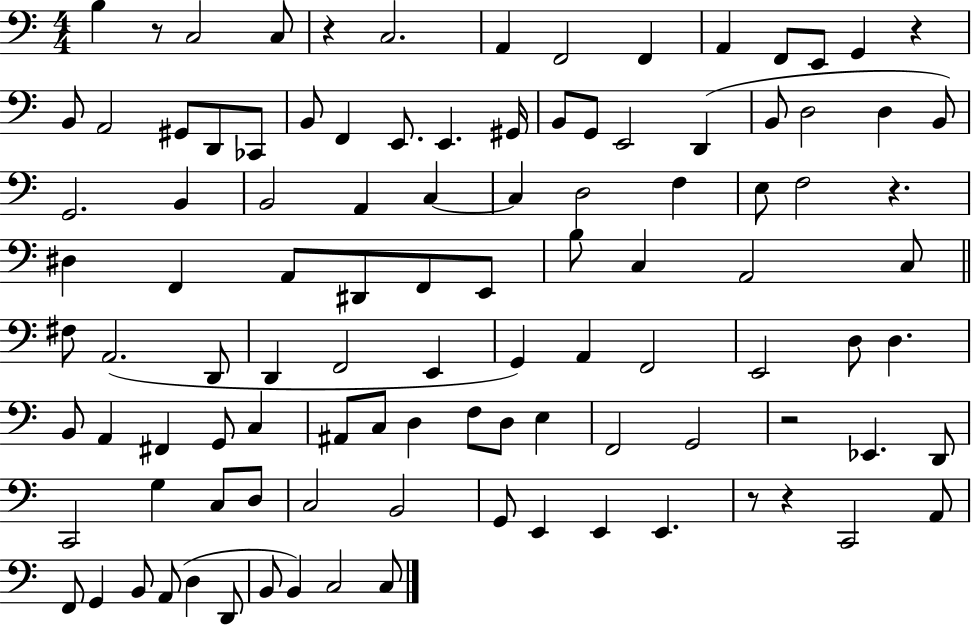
X:1
T:
M:4/4
L:1/8
K:C clef=bass
B,2 z C,4 C, | z2 C,6 | A,,2 F,,4 F,,2 | A,,2 F,, E,, G,,2 z2 |
B,, A,,4 ^G,, D,, _C,, | B,, F,,2 E,,3/2 E,,3 ^G,,/2 | B,, G,, E,,4 (D,,2 | B,, D,4 D,2 B,,) |
G,,6 B,,2 | B,,4 A,,2 C,2- | C,2 D,4 F,2 | E, F,4 z3 |
^D,2 F,,2 A,, ^D,, F,, E,, | B, C,2 A,,4 C, ||
K:C clef=bass
^F, (A,,6 D,, | D,,2 F,,4 E,,2 | G,,2) A,,2 F,,4 | E,,4 D, D,3 |
B,, A,,2 ^F,,2 G,, C,2 | ^A,, C, D,2 F, D, E,2 | F,,4 G,,4 | z4 _E,,3 D,, |
C,,4 G,2 C, D, | C,4 B,,4 | G,, E,,2 E,,2 E,,3 | z z2 C,,4 A,, |
F,, G,,2 B,, (A,, D,2 D,, | B,, B,,2) C,4 C, |]